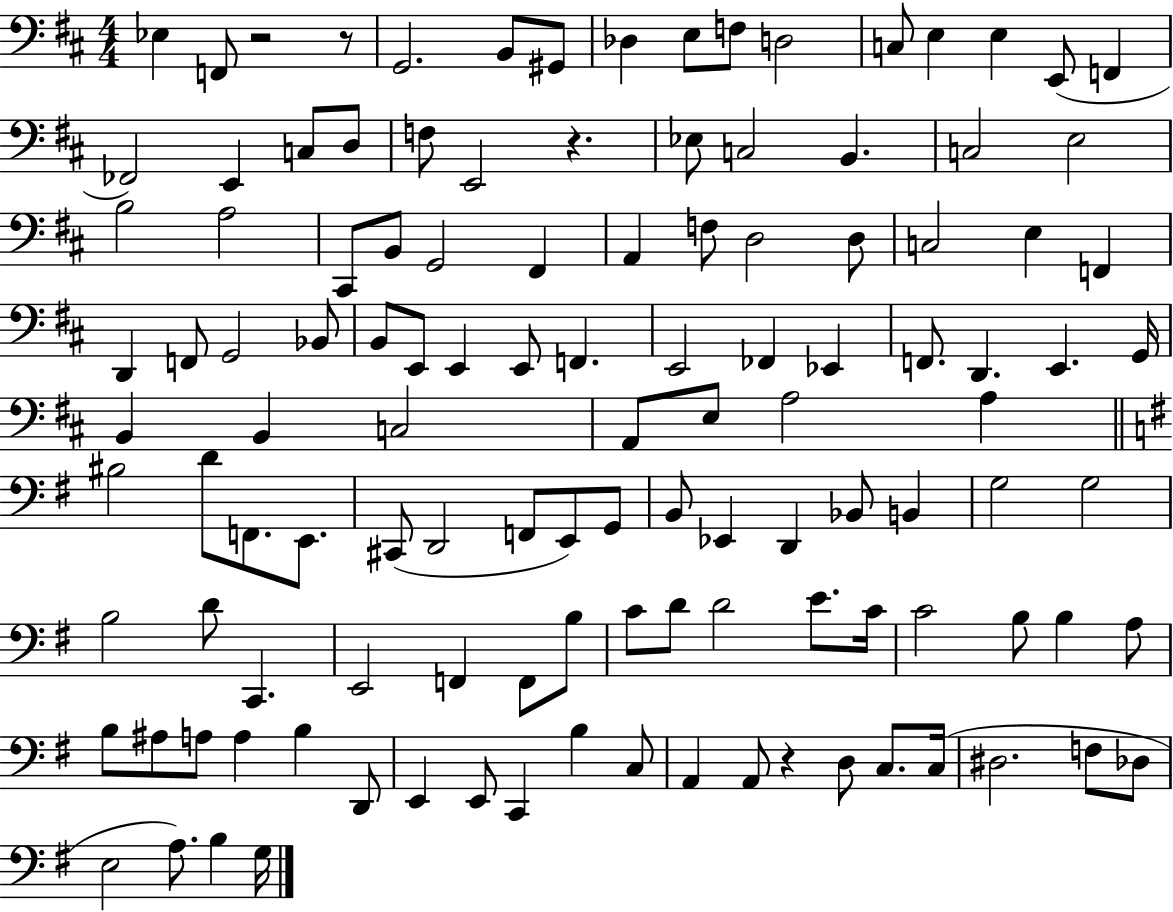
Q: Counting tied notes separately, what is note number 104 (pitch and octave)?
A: C3